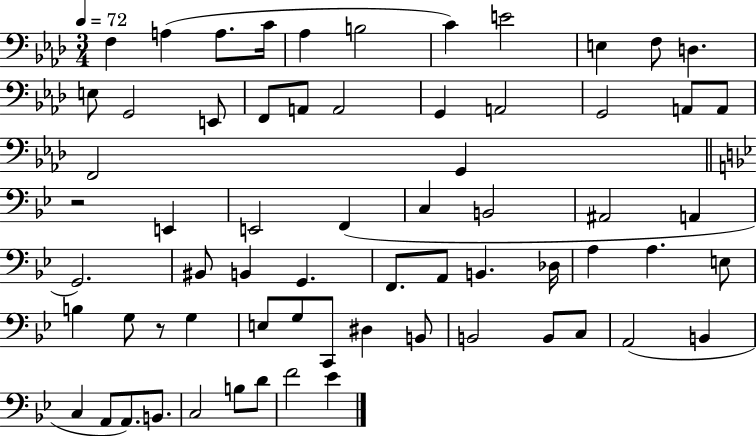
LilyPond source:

{
  \clef bass
  \numericTimeSignature
  \time 3/4
  \key aes \major
  \tempo 4 = 72
  f4 a4( a8. c'16 | aes4 b2 | c'4) e'2 | e4 f8 d4. | \break e8 g,2 e,8 | f,8 a,8 a,2 | g,4 a,2 | g,2 a,8 a,8 | \break f,2 g,4 | \bar "||" \break \key bes \major r2 e,4 | e,2 f,4( | c4 b,2 | ais,2 a,4 | \break g,2.) | bis,8 b,4 g,4. | f,8. a,8 b,4. des16 | a4 a4. e8 | \break b4 g8 r8 g4 | e8 g8 c,8 dis4 b,8 | b,2 b,8 c8 | a,2( b,4 | \break c4 a,8 a,8.) b,8. | c2 b8 d'8 | f'2 ees'4 | \bar "|."
}